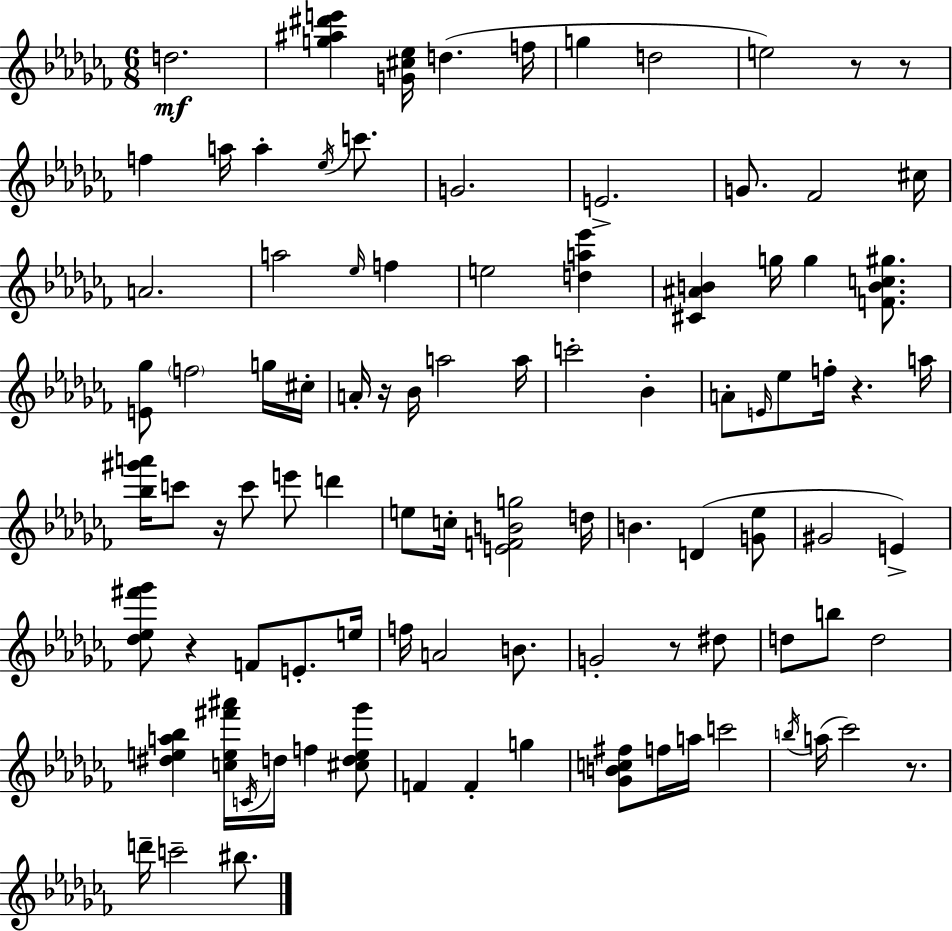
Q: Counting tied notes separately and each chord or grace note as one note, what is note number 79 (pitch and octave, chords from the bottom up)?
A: [Gb4,B4,C5,F#5]